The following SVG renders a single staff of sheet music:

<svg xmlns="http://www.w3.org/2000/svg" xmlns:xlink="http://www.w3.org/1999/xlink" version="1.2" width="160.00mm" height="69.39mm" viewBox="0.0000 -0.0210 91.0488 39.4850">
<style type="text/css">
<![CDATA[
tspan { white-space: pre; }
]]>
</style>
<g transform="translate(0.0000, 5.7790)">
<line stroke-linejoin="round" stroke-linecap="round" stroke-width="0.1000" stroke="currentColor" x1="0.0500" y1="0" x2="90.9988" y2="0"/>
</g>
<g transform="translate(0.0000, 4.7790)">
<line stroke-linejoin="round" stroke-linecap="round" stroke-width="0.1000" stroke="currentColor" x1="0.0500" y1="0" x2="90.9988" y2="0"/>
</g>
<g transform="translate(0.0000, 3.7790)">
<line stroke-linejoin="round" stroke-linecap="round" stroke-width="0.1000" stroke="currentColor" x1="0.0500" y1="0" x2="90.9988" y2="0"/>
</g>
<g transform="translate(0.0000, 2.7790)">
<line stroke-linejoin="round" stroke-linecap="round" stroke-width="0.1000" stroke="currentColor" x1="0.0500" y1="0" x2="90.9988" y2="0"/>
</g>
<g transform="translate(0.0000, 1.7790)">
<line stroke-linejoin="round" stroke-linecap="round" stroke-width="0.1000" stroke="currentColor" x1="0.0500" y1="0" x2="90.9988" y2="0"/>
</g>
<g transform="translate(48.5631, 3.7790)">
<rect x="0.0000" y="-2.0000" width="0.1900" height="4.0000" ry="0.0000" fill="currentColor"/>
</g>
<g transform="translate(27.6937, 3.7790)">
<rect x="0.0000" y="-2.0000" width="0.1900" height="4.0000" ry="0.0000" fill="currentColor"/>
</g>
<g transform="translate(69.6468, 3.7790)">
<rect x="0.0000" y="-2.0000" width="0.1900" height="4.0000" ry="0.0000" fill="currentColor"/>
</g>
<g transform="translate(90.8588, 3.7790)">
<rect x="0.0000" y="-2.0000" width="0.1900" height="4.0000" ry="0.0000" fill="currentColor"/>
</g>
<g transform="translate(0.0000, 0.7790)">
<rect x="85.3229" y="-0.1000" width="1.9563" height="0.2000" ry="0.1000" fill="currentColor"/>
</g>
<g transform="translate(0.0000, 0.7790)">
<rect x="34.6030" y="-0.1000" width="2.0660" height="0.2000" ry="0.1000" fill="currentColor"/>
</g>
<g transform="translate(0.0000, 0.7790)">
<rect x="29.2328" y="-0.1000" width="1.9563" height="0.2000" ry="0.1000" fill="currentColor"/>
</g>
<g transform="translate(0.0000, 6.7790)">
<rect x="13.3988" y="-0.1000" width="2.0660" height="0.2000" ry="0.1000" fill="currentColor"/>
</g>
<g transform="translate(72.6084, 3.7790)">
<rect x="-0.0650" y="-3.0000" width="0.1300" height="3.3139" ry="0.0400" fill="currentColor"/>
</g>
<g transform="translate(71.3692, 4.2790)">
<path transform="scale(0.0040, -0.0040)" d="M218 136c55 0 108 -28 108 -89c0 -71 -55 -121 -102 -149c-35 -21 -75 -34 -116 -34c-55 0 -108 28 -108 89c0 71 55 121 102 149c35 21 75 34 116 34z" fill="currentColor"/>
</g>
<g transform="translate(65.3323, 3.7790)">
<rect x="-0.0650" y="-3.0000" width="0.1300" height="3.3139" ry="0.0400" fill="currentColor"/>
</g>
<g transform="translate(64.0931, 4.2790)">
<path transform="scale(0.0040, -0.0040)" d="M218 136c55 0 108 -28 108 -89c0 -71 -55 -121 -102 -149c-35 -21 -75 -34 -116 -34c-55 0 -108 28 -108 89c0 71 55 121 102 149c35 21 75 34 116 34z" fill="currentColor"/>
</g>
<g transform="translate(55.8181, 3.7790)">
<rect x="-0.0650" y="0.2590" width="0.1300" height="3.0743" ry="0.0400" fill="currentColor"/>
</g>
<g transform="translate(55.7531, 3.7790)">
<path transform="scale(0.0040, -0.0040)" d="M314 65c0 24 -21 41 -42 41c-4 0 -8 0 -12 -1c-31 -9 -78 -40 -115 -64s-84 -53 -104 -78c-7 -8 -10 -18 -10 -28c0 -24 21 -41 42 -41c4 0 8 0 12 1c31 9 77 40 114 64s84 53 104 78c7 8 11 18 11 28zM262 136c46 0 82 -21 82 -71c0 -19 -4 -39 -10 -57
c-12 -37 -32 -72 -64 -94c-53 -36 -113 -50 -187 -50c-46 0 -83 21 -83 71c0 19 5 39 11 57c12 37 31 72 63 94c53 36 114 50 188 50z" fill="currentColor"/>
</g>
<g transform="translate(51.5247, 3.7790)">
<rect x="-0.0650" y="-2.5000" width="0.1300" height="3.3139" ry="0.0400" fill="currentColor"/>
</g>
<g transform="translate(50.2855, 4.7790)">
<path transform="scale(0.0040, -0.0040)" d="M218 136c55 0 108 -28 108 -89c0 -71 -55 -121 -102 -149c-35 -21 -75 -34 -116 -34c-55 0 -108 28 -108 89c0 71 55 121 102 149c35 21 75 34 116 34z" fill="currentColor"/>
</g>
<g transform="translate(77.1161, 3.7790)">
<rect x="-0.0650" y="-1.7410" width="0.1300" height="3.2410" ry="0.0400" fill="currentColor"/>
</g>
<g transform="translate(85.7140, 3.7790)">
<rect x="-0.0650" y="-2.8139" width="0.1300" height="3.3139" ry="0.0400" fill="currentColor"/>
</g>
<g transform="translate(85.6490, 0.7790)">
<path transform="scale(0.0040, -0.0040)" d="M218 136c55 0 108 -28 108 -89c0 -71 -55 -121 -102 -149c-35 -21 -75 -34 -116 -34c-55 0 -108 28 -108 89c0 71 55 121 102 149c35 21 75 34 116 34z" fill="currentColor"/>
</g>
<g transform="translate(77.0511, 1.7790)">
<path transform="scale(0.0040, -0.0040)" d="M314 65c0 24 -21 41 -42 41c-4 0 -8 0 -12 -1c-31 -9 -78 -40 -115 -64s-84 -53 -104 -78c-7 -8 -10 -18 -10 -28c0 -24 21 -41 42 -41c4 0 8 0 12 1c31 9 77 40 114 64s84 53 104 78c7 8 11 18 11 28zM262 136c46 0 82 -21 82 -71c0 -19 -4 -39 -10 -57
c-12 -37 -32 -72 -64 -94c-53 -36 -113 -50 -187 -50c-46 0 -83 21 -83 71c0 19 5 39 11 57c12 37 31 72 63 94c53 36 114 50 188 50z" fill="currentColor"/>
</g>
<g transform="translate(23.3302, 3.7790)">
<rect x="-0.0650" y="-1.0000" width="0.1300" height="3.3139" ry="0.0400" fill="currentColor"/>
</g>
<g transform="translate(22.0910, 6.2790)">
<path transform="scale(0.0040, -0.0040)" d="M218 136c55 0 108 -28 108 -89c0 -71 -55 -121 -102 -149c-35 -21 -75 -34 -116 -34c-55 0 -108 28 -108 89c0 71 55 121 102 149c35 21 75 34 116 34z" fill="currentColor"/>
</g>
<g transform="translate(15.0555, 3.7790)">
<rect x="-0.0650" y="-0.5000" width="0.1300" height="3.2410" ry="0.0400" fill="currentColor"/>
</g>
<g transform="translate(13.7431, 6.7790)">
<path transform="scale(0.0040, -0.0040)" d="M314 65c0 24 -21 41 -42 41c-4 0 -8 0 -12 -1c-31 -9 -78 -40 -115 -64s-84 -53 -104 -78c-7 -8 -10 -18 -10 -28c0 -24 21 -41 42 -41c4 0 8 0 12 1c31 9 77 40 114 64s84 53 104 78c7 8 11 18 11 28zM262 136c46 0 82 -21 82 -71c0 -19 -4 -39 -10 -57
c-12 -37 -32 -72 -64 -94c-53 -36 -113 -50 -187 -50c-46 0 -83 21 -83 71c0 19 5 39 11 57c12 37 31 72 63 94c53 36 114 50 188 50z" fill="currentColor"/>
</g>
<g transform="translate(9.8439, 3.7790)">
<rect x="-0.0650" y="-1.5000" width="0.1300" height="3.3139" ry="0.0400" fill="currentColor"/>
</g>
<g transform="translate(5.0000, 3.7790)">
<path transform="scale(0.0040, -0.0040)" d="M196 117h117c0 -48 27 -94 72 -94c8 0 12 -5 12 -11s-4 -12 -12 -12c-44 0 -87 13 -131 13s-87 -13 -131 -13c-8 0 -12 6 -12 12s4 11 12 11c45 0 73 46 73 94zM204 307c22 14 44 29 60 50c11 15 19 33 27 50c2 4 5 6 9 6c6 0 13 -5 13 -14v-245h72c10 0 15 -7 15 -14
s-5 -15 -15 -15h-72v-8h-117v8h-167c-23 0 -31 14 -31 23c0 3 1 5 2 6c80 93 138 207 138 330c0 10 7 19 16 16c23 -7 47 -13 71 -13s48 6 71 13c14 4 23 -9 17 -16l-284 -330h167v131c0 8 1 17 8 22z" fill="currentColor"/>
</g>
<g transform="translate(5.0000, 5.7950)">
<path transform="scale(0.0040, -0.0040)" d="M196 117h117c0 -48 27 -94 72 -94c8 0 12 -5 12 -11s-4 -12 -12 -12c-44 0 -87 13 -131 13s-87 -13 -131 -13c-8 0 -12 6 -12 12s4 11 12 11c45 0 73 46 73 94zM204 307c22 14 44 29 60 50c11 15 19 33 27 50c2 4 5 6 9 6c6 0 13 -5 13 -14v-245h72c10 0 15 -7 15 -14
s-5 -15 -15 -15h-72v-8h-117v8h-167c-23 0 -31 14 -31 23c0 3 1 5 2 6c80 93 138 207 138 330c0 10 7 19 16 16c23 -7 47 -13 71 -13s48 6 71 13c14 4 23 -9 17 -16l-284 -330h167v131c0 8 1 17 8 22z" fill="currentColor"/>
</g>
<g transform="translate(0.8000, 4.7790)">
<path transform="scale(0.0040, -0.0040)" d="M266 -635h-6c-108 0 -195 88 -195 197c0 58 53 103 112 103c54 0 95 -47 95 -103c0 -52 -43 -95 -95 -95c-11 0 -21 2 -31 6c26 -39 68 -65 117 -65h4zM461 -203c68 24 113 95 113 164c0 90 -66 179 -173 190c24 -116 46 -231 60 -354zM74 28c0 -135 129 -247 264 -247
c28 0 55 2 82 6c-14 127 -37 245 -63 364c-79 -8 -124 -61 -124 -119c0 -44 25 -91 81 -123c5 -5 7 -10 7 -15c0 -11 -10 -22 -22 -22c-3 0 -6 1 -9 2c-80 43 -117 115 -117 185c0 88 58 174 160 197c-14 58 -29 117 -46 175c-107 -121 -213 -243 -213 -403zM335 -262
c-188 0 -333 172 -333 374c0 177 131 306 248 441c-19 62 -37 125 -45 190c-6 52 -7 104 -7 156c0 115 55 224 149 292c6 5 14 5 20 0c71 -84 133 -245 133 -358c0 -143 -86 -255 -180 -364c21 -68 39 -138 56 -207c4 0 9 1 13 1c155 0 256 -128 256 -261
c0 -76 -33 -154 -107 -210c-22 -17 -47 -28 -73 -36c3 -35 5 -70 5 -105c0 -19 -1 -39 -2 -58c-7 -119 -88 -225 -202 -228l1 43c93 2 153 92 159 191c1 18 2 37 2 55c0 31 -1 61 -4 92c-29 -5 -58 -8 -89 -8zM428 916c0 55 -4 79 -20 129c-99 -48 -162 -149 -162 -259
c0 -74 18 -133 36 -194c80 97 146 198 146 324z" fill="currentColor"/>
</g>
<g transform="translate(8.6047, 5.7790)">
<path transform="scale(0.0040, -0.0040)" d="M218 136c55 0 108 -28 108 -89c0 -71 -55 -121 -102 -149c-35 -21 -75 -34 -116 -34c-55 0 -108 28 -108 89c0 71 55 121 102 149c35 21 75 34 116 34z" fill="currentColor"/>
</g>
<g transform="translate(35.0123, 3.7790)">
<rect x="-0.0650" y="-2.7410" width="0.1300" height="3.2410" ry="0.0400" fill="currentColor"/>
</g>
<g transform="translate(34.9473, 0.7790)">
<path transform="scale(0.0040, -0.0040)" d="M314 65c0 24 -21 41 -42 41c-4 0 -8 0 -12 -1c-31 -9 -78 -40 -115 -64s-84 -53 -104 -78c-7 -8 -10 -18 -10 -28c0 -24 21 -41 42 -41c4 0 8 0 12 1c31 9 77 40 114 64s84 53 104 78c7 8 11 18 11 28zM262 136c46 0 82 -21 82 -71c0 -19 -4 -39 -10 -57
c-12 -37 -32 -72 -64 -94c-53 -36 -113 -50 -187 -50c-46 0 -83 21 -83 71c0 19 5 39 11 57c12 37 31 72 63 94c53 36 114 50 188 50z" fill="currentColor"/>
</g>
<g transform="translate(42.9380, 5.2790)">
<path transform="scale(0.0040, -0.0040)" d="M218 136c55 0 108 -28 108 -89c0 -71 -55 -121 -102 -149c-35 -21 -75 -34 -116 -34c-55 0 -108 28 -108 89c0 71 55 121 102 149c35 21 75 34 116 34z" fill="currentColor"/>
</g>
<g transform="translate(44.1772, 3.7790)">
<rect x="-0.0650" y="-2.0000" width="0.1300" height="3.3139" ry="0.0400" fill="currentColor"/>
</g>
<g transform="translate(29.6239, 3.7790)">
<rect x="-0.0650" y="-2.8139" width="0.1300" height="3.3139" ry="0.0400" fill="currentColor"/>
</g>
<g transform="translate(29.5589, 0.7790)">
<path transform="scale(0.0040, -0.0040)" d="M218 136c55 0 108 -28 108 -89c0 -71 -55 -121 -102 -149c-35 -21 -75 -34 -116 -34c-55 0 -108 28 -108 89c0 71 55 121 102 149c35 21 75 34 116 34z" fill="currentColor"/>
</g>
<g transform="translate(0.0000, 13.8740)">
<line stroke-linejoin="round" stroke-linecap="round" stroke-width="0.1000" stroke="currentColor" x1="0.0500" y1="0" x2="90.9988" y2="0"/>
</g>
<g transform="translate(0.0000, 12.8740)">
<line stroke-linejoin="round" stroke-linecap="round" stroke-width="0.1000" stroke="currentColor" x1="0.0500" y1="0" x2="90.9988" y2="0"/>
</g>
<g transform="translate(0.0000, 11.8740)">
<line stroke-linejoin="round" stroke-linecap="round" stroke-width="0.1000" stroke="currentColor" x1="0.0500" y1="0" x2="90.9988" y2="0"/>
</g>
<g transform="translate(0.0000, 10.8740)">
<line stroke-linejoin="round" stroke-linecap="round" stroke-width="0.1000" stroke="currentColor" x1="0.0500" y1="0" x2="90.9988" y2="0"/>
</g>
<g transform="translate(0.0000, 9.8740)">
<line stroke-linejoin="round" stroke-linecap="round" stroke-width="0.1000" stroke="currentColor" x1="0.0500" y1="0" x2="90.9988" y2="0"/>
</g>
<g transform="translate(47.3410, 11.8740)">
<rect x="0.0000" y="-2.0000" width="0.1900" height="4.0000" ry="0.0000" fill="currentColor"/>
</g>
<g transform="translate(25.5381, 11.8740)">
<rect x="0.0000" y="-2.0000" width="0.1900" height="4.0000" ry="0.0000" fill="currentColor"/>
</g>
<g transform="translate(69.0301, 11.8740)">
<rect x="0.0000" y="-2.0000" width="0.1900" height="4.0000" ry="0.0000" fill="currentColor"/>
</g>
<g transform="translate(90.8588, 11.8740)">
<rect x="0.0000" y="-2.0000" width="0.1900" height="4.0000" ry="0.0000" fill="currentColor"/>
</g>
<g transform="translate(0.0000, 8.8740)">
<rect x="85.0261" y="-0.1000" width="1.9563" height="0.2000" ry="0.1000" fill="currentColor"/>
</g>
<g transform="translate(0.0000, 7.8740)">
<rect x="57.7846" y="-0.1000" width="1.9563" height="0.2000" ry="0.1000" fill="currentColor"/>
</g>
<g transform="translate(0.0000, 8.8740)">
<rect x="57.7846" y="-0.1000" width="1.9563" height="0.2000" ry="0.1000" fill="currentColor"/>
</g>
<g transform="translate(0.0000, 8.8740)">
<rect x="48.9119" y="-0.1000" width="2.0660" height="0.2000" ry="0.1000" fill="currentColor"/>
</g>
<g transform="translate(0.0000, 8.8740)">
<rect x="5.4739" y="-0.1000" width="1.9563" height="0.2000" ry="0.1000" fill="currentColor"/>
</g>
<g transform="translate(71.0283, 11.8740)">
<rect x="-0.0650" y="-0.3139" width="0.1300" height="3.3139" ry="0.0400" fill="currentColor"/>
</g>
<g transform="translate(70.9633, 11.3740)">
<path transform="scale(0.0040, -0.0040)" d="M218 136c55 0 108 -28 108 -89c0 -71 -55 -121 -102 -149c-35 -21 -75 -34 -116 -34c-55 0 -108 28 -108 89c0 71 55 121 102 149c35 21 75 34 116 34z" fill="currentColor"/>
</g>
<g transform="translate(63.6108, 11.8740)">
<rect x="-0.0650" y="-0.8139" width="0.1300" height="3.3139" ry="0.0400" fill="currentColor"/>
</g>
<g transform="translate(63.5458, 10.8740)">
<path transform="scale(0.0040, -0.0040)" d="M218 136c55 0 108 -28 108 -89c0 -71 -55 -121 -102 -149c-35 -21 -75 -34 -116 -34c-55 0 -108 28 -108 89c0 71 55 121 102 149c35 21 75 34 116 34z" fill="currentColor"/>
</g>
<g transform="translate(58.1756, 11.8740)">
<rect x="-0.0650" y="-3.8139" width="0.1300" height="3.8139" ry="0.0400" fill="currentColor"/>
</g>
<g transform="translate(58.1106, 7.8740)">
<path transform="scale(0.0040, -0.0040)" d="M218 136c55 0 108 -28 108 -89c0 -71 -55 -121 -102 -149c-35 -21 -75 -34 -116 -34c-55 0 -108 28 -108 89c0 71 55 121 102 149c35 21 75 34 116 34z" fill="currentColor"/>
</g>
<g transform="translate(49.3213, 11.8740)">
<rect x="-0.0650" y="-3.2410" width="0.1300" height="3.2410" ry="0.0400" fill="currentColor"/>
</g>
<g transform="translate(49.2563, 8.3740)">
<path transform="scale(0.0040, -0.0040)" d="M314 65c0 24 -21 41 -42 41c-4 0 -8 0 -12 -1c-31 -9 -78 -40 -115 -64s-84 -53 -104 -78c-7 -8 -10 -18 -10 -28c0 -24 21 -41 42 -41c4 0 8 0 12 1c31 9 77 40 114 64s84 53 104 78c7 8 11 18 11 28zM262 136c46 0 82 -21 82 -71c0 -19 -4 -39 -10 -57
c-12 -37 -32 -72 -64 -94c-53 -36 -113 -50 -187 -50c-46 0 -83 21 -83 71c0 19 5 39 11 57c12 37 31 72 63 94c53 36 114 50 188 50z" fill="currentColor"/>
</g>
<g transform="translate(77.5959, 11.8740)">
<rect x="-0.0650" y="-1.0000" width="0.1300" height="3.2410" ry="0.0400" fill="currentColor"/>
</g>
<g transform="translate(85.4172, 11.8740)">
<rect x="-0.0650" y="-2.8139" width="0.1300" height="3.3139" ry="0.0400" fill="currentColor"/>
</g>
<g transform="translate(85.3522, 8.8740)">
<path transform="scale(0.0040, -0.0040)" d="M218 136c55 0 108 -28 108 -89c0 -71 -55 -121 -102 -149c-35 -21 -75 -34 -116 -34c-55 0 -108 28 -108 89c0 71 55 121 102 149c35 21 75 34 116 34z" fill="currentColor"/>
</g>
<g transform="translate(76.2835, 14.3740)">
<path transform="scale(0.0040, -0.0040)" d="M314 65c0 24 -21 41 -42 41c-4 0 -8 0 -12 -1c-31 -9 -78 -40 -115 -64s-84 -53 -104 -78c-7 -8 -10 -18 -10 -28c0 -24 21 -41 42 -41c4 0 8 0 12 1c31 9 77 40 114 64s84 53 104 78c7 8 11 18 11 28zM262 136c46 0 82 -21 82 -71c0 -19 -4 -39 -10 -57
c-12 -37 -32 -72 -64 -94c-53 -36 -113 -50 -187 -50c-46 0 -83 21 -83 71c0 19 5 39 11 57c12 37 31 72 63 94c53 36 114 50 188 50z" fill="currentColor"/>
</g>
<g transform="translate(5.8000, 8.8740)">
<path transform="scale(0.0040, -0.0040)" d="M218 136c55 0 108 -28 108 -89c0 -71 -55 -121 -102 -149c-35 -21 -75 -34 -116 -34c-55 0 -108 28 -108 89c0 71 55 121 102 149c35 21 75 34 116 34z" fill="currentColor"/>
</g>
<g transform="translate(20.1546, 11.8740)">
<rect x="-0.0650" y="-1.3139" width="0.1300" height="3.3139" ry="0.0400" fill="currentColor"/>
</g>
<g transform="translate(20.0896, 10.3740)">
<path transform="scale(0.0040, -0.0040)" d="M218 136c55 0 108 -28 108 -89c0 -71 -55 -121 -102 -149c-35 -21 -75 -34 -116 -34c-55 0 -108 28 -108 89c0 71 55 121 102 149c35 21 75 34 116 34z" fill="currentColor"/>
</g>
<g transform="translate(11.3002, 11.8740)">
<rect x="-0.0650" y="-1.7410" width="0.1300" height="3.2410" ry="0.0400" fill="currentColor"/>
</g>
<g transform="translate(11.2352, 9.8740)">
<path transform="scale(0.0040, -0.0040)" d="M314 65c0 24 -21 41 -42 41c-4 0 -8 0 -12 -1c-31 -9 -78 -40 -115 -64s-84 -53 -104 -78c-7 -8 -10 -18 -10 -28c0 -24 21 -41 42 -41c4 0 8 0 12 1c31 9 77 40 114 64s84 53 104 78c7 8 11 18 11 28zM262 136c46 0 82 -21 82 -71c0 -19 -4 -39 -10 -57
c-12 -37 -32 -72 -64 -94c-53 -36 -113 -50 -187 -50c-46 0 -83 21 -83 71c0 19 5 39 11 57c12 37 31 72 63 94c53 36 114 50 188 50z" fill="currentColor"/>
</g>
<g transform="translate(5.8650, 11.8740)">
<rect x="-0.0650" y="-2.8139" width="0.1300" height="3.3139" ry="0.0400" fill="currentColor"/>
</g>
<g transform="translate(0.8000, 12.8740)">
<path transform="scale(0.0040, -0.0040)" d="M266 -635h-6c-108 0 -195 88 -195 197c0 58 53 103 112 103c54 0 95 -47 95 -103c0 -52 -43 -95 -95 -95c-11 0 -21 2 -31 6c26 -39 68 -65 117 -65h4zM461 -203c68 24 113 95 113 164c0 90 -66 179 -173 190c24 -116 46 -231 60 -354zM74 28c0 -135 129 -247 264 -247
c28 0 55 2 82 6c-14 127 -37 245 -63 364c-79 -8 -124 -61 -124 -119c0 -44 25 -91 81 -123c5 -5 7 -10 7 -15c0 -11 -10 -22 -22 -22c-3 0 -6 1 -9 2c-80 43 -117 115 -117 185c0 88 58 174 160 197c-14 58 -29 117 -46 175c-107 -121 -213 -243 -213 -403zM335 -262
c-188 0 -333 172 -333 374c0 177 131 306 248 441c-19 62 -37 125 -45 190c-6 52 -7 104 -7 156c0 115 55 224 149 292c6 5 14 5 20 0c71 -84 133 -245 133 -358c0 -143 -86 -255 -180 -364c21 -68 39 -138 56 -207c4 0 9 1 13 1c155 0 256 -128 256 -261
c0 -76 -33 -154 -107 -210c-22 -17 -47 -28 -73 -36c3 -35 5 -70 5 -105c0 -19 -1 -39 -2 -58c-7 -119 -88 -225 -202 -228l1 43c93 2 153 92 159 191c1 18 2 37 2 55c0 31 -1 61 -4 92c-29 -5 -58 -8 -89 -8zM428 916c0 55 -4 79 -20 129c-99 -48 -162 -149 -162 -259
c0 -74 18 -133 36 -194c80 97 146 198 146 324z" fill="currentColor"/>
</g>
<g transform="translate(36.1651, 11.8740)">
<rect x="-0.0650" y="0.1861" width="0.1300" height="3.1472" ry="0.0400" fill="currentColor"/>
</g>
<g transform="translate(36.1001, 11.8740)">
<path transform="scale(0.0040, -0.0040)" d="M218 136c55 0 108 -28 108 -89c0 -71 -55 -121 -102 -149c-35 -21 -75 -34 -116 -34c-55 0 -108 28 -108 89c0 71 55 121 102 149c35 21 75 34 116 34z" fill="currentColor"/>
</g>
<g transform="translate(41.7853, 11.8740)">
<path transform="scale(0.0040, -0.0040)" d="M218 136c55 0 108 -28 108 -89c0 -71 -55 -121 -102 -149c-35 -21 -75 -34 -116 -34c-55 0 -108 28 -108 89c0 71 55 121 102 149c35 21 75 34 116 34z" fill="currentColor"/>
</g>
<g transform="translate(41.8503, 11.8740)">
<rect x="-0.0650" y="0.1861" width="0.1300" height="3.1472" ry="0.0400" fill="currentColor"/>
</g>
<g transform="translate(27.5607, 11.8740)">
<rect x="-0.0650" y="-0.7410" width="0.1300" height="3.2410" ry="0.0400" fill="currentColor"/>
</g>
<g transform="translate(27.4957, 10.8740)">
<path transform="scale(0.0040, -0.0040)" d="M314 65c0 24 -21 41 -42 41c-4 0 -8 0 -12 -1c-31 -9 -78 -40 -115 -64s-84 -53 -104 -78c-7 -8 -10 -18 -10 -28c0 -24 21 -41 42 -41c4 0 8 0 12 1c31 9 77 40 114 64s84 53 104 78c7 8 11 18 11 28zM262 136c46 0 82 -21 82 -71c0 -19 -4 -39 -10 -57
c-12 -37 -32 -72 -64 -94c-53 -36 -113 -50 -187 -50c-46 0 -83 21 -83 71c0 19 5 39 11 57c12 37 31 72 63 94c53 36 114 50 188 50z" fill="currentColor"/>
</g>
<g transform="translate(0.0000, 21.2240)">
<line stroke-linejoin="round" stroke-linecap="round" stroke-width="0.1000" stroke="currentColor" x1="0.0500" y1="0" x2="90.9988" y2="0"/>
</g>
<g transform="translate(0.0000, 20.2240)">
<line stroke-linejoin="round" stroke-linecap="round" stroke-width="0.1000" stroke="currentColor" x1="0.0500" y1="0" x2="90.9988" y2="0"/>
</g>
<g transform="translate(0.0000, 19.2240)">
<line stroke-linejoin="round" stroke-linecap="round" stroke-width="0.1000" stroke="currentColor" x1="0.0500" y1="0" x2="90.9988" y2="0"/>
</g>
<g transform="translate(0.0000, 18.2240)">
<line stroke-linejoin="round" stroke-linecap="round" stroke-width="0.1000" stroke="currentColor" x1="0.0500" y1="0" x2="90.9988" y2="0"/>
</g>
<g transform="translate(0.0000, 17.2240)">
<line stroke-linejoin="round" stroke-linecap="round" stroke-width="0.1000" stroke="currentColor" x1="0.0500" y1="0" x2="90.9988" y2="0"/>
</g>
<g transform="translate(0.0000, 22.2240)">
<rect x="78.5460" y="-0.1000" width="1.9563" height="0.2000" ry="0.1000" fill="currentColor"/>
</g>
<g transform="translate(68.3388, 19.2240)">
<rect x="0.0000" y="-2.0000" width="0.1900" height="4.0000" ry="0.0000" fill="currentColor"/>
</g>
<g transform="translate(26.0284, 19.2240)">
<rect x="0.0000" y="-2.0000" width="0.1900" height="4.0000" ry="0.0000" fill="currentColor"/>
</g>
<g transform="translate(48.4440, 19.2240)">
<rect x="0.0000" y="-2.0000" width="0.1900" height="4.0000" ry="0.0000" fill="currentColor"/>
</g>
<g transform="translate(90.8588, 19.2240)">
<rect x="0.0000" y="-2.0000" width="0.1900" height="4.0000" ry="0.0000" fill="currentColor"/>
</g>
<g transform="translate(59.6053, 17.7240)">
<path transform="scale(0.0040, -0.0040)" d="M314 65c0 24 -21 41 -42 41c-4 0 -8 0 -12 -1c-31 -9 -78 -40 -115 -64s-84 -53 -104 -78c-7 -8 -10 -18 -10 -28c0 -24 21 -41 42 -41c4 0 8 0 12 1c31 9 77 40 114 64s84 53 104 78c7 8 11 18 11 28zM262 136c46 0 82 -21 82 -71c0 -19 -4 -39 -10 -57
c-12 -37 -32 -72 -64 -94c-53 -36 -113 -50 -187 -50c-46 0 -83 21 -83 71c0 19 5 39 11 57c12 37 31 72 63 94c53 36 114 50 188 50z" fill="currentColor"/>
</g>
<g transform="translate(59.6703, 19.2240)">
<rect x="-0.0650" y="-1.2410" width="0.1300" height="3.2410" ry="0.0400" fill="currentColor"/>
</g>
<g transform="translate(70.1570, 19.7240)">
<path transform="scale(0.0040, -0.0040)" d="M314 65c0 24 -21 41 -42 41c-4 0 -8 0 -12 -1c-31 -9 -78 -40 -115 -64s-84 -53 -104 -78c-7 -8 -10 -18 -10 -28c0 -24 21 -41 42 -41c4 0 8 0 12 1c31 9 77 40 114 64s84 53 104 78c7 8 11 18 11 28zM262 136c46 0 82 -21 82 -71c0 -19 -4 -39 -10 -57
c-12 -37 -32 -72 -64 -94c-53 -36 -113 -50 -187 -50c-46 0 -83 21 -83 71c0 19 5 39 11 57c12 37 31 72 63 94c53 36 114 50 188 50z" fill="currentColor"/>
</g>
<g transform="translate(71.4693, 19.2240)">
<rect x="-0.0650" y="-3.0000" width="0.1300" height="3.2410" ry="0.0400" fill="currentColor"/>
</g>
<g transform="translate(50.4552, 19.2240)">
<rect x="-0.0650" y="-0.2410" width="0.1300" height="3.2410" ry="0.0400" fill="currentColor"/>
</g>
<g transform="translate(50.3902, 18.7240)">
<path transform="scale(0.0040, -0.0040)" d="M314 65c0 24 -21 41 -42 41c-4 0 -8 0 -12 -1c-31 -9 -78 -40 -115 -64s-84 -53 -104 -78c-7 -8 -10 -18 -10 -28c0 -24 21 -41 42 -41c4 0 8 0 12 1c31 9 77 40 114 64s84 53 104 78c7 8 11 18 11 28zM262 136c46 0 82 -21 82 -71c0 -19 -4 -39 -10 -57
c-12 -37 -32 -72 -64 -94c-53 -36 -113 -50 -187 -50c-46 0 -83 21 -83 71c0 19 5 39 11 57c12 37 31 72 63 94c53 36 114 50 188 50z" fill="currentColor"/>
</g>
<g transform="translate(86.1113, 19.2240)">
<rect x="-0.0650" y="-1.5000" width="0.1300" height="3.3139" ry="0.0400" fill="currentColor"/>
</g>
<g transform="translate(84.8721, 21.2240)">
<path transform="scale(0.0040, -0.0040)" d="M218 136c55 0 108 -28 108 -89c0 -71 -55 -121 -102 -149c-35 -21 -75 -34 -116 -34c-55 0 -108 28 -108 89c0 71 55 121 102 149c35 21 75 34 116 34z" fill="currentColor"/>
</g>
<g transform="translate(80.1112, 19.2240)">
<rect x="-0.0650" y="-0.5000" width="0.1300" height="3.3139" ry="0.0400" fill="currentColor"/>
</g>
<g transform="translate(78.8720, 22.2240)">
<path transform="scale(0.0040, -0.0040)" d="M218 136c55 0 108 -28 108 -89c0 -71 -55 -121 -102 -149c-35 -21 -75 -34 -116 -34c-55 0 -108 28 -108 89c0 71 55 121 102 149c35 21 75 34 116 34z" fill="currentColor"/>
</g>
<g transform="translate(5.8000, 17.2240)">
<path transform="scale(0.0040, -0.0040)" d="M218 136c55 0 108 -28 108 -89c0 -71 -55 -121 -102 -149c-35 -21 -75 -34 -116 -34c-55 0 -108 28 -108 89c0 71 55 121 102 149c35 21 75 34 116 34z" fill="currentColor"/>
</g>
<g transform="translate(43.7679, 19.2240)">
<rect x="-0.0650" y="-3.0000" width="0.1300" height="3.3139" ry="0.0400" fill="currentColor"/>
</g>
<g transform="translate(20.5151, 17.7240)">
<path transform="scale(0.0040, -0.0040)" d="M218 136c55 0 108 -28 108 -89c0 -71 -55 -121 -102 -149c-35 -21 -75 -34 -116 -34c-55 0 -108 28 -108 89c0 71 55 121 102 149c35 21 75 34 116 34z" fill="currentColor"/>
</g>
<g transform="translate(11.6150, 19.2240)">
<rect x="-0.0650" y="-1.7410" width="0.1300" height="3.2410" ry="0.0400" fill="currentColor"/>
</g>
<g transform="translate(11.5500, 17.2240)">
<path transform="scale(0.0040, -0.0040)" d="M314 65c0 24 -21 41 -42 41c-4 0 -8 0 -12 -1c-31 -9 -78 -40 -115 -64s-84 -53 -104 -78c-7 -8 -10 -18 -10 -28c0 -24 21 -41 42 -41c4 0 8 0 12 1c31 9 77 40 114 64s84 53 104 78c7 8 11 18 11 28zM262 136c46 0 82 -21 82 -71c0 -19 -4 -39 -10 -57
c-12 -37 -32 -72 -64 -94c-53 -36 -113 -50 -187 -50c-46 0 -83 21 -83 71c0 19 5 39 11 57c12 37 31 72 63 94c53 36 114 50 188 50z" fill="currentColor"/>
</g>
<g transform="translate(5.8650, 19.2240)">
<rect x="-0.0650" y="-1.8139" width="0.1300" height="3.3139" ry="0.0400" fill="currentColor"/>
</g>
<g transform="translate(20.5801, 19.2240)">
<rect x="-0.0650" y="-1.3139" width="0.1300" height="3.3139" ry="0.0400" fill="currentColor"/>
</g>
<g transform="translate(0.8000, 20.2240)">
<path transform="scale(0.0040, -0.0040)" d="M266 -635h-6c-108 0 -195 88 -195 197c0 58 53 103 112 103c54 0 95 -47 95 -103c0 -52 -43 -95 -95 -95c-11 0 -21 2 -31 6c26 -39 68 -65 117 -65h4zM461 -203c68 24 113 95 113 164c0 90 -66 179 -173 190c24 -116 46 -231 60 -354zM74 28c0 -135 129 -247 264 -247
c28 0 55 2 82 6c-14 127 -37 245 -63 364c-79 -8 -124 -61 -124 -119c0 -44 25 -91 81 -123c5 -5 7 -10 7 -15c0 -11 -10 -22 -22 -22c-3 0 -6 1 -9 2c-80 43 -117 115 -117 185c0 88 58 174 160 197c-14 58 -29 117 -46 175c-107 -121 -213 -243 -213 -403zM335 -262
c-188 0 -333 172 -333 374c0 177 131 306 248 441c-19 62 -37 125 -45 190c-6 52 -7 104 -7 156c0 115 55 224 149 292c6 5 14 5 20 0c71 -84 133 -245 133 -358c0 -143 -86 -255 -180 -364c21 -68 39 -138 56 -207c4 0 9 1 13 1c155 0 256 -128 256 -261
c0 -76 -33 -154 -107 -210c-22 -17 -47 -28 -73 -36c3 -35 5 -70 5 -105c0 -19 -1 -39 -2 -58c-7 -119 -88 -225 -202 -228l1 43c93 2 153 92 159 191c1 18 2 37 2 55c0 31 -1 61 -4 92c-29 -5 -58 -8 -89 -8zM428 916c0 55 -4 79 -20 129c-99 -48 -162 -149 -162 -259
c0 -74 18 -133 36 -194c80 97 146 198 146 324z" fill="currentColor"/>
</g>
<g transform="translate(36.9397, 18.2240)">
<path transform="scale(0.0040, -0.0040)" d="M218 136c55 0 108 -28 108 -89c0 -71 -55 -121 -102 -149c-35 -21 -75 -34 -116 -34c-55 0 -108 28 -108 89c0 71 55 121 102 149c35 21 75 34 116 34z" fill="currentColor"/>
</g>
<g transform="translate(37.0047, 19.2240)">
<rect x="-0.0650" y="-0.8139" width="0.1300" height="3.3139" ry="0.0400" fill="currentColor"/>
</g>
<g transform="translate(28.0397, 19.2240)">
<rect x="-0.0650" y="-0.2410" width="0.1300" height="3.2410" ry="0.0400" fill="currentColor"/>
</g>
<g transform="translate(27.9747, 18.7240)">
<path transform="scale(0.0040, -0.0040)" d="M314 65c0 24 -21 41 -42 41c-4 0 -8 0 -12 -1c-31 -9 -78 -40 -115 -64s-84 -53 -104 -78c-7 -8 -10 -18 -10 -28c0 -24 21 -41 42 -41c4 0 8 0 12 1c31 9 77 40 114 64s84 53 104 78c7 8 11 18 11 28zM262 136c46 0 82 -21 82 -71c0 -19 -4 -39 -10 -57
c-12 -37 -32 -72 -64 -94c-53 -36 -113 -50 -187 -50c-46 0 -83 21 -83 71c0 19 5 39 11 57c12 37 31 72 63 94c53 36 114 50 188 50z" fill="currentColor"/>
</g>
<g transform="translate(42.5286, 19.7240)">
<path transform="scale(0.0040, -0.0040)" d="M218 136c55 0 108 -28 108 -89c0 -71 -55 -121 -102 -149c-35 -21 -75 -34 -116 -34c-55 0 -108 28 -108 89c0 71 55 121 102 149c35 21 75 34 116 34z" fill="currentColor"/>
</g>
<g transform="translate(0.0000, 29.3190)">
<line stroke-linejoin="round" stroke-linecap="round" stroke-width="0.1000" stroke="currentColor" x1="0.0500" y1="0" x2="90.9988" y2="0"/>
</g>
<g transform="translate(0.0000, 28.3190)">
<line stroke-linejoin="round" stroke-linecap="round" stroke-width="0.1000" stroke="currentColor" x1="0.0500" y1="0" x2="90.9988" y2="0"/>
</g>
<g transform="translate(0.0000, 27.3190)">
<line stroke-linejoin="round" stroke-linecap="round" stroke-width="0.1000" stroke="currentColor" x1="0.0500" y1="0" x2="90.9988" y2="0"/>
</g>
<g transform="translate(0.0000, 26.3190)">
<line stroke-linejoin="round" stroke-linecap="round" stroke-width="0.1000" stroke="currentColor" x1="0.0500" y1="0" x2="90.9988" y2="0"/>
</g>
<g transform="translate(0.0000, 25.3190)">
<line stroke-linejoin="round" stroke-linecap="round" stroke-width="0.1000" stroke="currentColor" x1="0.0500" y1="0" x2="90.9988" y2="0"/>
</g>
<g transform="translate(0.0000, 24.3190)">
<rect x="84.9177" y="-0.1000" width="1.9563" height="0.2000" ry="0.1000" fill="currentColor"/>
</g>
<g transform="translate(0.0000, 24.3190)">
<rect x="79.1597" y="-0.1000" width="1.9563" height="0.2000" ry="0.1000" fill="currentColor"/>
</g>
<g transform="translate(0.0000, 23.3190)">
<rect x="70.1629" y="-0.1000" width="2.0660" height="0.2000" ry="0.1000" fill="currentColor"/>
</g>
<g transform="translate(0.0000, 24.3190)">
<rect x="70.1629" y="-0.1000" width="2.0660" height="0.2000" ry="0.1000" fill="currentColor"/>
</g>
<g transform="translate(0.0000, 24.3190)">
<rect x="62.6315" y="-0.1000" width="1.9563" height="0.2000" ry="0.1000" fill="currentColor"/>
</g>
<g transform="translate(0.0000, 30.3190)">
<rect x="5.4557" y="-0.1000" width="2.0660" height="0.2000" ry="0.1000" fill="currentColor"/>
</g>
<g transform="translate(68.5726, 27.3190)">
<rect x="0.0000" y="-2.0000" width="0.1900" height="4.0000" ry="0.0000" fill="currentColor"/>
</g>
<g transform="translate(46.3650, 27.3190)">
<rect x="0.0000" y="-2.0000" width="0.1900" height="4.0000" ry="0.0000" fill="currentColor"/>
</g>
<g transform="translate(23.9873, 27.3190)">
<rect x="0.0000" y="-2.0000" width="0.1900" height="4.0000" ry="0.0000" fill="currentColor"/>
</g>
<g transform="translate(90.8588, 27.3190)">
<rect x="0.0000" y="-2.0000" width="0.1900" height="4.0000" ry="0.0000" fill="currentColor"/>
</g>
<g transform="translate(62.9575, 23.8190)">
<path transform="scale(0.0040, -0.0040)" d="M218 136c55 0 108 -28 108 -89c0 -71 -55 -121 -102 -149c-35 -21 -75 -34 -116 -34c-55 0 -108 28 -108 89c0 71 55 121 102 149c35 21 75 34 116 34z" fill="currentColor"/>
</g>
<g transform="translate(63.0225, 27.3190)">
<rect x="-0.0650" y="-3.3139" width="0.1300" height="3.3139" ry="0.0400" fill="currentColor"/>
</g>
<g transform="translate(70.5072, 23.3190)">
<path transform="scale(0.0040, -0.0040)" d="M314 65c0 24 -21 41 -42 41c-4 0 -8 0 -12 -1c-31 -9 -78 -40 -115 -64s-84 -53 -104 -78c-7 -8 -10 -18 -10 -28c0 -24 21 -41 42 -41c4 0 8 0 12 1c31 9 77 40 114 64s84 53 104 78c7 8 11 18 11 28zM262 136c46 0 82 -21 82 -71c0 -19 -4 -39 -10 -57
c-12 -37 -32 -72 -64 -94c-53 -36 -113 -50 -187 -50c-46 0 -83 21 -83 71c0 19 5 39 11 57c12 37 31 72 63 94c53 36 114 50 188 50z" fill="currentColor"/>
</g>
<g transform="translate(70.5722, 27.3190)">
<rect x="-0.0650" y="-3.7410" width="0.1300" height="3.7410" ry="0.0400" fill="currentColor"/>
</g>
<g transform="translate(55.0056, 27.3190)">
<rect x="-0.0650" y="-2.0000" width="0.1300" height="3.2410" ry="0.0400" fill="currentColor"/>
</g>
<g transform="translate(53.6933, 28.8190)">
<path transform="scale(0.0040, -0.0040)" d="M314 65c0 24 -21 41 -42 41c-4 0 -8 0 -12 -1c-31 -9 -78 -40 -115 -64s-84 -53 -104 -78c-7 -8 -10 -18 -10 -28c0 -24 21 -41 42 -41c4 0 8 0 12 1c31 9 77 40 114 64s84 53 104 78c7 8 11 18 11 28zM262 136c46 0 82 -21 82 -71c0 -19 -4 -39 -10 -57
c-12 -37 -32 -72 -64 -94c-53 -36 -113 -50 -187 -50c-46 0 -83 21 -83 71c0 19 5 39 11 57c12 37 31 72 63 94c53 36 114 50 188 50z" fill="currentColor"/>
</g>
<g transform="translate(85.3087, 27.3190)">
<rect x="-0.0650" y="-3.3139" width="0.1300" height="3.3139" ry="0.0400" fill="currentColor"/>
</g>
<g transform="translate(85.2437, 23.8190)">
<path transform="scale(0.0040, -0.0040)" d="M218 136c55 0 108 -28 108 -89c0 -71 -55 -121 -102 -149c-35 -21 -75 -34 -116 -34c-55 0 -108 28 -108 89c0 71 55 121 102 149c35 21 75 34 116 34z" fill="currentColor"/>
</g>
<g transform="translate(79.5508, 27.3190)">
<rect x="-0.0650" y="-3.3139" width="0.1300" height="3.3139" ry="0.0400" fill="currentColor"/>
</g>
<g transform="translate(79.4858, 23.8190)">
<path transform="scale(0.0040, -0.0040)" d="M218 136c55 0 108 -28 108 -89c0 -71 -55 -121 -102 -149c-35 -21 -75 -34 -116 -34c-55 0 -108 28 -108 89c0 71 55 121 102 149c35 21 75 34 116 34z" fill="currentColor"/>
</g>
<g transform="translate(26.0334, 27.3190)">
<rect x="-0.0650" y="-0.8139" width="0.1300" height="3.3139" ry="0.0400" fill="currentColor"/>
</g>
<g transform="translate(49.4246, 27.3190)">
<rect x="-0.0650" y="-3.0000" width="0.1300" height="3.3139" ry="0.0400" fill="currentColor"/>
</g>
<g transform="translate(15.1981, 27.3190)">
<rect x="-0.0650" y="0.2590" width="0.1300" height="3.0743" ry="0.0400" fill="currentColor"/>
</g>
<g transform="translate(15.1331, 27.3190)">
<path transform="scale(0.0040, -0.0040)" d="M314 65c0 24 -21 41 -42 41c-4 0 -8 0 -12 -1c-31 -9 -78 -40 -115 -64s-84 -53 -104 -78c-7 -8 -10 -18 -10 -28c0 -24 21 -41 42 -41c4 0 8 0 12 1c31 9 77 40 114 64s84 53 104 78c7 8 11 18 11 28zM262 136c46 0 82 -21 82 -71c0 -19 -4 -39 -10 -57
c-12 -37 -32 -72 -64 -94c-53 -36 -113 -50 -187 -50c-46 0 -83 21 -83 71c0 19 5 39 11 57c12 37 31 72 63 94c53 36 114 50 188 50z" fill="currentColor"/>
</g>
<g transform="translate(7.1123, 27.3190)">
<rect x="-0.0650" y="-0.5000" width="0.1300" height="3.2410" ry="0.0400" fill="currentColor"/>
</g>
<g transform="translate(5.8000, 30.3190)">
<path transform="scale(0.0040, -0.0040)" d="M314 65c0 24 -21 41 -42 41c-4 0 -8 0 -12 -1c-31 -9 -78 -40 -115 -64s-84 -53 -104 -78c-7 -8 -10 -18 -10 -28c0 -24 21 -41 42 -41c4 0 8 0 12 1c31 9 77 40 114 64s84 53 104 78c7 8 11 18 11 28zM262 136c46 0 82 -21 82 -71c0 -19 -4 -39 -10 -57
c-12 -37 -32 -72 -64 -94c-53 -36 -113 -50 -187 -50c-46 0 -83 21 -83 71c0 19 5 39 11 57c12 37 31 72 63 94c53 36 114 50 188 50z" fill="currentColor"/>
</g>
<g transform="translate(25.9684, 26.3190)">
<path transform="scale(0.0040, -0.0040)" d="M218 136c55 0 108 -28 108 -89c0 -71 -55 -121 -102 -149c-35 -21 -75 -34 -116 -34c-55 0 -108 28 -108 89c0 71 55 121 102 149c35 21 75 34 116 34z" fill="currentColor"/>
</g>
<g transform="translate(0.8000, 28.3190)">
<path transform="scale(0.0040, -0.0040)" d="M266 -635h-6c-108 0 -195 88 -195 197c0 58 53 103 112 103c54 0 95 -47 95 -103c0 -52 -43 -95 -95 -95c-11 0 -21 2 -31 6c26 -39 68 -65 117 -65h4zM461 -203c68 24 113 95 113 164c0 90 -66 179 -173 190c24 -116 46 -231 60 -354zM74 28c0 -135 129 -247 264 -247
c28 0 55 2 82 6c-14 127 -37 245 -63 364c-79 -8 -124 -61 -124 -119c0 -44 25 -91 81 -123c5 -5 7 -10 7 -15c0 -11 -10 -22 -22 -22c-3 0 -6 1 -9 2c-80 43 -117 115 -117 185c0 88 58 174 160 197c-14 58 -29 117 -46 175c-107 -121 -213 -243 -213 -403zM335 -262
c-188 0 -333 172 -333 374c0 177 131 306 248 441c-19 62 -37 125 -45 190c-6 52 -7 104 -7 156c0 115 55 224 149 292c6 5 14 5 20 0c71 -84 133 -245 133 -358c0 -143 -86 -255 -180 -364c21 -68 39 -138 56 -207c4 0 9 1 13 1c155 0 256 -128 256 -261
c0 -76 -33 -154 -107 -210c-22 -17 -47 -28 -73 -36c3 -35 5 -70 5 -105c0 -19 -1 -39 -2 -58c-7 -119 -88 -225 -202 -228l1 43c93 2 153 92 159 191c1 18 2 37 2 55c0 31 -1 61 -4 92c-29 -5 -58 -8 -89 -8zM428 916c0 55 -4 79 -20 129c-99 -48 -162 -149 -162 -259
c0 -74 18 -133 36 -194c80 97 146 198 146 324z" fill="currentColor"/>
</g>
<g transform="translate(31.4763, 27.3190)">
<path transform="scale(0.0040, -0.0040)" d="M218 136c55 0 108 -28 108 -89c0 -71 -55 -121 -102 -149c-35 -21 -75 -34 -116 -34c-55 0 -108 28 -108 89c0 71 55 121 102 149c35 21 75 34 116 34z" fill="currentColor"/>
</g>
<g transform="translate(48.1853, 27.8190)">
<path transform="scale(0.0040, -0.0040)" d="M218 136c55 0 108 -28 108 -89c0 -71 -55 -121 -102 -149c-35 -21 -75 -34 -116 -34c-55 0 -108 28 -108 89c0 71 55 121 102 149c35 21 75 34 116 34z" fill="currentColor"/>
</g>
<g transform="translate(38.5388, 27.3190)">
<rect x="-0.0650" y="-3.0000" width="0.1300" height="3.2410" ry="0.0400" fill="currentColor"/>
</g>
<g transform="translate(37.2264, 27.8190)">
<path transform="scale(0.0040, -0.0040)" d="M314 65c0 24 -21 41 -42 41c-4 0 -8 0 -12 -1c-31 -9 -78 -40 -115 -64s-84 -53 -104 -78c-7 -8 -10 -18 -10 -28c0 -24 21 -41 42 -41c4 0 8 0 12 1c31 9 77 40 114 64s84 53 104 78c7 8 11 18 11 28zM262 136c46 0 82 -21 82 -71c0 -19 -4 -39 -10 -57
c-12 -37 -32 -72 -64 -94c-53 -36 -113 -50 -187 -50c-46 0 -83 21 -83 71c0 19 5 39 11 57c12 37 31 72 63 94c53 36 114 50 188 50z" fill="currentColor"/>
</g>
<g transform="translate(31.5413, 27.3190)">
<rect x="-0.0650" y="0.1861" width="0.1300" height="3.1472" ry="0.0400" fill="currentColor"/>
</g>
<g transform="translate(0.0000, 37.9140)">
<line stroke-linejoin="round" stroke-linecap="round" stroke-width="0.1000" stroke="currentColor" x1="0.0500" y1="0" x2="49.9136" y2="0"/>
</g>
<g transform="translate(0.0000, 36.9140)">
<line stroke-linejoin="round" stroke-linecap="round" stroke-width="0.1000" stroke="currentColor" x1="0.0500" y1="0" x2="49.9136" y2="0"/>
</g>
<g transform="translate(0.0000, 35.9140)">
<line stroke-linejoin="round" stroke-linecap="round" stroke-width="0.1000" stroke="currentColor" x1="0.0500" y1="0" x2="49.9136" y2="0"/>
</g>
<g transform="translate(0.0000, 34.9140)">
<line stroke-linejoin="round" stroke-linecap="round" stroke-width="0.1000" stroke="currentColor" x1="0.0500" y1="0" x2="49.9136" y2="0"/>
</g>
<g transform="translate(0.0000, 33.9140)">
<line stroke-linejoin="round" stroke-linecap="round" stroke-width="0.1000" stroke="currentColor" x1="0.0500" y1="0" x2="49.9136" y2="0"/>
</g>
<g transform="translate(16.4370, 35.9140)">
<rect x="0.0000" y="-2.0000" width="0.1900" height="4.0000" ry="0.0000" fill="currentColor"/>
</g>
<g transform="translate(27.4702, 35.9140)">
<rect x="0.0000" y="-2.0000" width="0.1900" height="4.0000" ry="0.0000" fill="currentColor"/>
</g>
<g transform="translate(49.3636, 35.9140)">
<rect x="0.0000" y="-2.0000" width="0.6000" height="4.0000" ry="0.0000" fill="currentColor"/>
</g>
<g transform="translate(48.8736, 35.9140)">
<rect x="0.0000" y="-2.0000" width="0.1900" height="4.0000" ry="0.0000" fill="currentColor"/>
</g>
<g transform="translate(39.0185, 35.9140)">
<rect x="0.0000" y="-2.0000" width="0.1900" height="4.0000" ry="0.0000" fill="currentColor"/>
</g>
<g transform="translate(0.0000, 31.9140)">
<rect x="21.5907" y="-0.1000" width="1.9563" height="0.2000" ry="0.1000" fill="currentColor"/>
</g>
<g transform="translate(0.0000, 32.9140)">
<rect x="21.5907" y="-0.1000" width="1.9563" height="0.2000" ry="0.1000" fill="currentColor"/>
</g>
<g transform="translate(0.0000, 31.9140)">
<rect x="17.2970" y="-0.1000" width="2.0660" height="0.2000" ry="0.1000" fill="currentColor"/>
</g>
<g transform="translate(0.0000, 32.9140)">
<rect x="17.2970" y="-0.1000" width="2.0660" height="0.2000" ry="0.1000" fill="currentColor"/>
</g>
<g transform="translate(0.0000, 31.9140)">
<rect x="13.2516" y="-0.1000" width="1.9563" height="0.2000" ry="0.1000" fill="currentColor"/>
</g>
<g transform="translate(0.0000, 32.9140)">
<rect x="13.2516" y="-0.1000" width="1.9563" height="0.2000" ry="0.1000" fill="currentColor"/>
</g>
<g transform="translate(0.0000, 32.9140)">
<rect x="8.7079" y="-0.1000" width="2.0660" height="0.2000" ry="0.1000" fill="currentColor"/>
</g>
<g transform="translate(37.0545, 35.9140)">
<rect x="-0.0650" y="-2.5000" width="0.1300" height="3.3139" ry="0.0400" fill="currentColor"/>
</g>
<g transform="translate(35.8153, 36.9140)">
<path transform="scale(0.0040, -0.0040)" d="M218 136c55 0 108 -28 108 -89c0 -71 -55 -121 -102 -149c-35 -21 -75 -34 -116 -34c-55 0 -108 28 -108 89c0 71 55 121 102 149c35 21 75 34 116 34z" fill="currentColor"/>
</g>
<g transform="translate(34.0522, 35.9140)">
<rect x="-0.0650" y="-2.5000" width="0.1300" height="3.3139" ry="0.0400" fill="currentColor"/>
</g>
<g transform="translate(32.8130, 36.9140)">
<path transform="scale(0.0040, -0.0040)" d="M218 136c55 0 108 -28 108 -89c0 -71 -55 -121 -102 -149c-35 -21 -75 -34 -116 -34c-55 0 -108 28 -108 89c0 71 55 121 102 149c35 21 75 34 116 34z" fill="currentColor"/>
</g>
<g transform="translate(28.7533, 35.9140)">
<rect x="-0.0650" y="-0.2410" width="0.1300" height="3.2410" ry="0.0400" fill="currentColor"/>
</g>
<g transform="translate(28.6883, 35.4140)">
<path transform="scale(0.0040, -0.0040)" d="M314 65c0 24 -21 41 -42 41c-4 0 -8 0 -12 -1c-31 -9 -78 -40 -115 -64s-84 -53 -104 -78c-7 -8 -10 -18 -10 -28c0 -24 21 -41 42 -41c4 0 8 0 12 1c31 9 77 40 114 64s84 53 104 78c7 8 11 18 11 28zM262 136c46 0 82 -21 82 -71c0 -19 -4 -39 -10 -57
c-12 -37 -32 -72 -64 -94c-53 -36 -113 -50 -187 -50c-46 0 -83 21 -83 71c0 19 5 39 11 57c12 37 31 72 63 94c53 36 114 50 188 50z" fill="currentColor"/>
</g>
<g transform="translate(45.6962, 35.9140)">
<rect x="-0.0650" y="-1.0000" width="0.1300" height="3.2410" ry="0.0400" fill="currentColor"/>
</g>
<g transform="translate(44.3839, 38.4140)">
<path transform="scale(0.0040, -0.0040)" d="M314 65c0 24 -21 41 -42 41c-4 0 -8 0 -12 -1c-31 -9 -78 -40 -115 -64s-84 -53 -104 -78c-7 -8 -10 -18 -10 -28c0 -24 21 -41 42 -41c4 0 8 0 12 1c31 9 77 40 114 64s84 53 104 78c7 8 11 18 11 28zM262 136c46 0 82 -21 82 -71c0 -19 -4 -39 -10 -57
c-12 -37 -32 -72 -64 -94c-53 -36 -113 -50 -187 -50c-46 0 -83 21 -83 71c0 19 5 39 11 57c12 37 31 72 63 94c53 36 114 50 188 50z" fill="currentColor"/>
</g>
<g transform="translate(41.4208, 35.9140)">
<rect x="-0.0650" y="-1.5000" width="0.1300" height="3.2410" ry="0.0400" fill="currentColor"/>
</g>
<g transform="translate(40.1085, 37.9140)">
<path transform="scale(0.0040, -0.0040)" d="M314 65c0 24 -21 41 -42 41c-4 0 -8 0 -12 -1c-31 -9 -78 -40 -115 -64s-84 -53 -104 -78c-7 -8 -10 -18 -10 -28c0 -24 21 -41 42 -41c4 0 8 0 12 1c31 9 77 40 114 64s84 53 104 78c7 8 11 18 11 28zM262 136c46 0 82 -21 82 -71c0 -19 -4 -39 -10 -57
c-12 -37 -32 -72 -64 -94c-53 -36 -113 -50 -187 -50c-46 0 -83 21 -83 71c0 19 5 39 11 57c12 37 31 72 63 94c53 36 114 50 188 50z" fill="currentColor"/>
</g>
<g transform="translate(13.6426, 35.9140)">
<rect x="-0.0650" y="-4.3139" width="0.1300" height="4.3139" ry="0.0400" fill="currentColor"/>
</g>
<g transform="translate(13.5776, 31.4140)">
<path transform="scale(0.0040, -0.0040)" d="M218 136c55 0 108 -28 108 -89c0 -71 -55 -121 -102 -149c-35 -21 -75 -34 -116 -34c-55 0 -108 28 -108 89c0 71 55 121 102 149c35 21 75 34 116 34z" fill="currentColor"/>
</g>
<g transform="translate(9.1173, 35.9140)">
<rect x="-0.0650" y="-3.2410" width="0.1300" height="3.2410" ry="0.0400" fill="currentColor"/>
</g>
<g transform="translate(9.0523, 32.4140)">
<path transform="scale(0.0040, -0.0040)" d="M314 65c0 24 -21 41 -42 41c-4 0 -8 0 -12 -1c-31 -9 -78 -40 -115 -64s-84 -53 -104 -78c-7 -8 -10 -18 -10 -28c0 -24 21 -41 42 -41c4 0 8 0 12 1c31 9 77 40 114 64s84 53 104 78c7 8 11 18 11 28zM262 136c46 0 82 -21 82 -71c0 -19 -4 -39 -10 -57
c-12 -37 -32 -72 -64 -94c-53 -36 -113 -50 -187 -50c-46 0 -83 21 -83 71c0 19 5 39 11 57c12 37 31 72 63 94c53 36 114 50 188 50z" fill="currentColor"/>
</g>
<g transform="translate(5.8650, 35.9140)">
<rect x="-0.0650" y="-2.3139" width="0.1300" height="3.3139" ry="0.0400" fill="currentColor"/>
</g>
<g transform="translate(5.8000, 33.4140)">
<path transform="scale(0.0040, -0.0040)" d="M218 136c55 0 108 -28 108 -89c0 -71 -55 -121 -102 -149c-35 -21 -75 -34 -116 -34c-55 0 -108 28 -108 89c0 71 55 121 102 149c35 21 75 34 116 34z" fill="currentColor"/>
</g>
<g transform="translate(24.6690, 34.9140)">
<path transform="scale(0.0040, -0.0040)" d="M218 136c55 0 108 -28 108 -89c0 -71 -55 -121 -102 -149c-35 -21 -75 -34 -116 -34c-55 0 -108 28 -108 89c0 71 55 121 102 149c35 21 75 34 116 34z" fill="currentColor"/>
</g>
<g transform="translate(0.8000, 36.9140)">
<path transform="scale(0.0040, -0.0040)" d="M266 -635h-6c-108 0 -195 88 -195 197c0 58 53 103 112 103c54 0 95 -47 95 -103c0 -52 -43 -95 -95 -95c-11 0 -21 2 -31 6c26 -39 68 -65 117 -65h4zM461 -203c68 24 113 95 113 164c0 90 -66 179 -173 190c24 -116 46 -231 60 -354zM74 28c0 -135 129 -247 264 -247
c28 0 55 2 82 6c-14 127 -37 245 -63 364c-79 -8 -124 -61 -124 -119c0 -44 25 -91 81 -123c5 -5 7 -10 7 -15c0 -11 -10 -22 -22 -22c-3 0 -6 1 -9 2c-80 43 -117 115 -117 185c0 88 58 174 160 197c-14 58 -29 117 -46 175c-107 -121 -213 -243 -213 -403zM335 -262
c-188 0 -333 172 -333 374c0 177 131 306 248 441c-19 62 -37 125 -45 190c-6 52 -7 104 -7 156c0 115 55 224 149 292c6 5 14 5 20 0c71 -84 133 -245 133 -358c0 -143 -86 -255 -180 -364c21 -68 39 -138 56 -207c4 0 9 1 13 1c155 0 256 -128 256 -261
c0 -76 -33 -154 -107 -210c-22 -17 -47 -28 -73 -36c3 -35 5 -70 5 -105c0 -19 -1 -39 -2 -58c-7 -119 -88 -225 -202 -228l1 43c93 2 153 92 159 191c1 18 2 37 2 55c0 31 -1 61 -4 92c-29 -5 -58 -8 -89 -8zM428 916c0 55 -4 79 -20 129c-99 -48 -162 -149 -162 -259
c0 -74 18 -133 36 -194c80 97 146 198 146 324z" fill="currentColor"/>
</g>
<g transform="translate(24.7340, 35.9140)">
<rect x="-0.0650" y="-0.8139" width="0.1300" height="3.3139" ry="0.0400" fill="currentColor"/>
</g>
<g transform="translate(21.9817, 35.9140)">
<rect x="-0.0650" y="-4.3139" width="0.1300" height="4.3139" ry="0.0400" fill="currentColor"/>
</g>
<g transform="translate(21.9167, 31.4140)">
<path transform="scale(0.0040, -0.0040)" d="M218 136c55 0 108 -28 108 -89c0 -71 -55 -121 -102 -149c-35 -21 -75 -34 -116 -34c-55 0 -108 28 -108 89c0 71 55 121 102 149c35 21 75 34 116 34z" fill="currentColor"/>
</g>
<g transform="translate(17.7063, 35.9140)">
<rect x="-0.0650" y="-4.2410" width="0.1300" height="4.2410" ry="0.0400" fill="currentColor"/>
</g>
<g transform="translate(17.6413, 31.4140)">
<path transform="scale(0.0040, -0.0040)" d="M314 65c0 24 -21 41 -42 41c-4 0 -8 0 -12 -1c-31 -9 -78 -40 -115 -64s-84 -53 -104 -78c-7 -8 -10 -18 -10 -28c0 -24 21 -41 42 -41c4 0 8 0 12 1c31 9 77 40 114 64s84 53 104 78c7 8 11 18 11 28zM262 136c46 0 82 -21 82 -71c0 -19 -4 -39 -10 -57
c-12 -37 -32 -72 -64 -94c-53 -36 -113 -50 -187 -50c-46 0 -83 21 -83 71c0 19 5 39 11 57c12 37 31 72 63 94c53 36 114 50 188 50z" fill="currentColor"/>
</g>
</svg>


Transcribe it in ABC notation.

X:1
T:
M:4/4
L:1/8
K:C
E2 C4 D2 | a2 a4 F2 | G2 B4 A2 | A2 f4 a2 |
a2 f4 e2 | d4 B2 B2 | b4 c'2 d2 | c2 D4 a2 |
f2 f4 e2 | c4 d2 A2 | c4 e4 | A4 C2 E2 |
C4 B4 | d2 B2 A4 | A2 F4 b2 | c'4 b2 b2 |
g2 b4 d'2 | d'4 d'2 d2 | c4 G2 G2 | E4 D4 |]